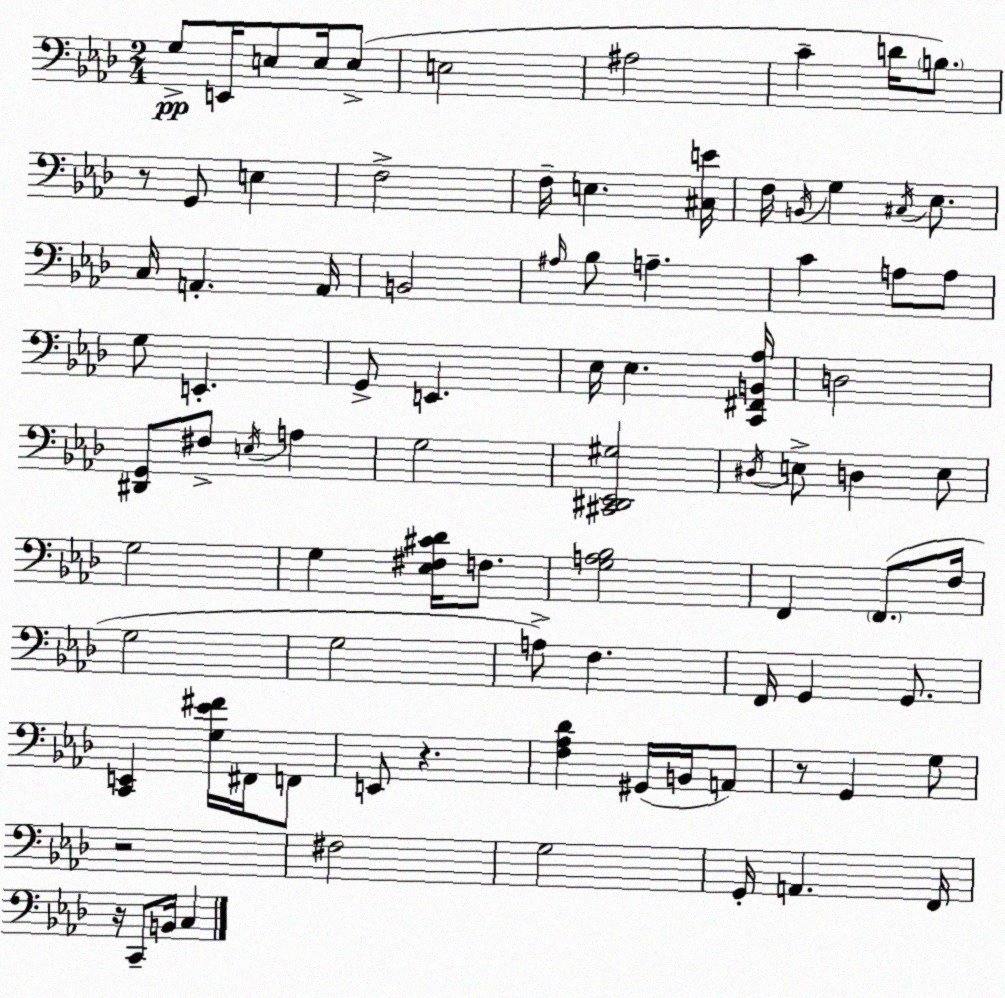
X:1
T:
M:2/4
L:1/8
K:Fm clef=bass
!pp!!accent!G, =E,,/2 =E, =E,/2 (!accent!=E, | =E,4 | ^A,4 | !tenuto!C2 =D/2 =B,3/2) |
z G,, =E,2 | !accent!F,4 | !tenuto!F,/2 =E,3 [^C,=E]/2 | F,/2 {/=B,,/2} G,2 {/^C,/2} E,3/2 |
C,/2 .=A,,3 =A,,/2 | =B,,4 | {^A,/2} B, !tenuto!=A,3 | C2 =A, =A, |
G, .=E,,3 | !accent!G,, =E,,3 | E,/2 E,3 [C,,^F,,=B,,A,]/2 | =D,4 |
[^D,,G,,] !accent!^F, {/=E,/2} =A,2 | G,4 | [^C,,^D,,E,,^G,]4 | {/^D,/2} !accent!=E, =D,2 =E, |
G,4 | G,2 [E,^F,^CD]/2 =F,3/2 | [G,=A,B,]4 | F,,2 (F,,3/2 F,/2 |
G,4 | G,4 | !accent!=A,) F,3 | F,,/2 G,,2 G,,3/2 |
[C,,=E,,]2 [G,_E^F]/2 ^F,,/2 =F,, | =E,, z3 | [F,A,D]2 (^G,,/2 =B,,/2 =A,,) | z G,,2 G, |
z4 | ^F,4 | G,4 | .G,,/2 =A,,3 F,,/2 |
z/2 !tenuto!C,, =B,,/2 C,2 |]